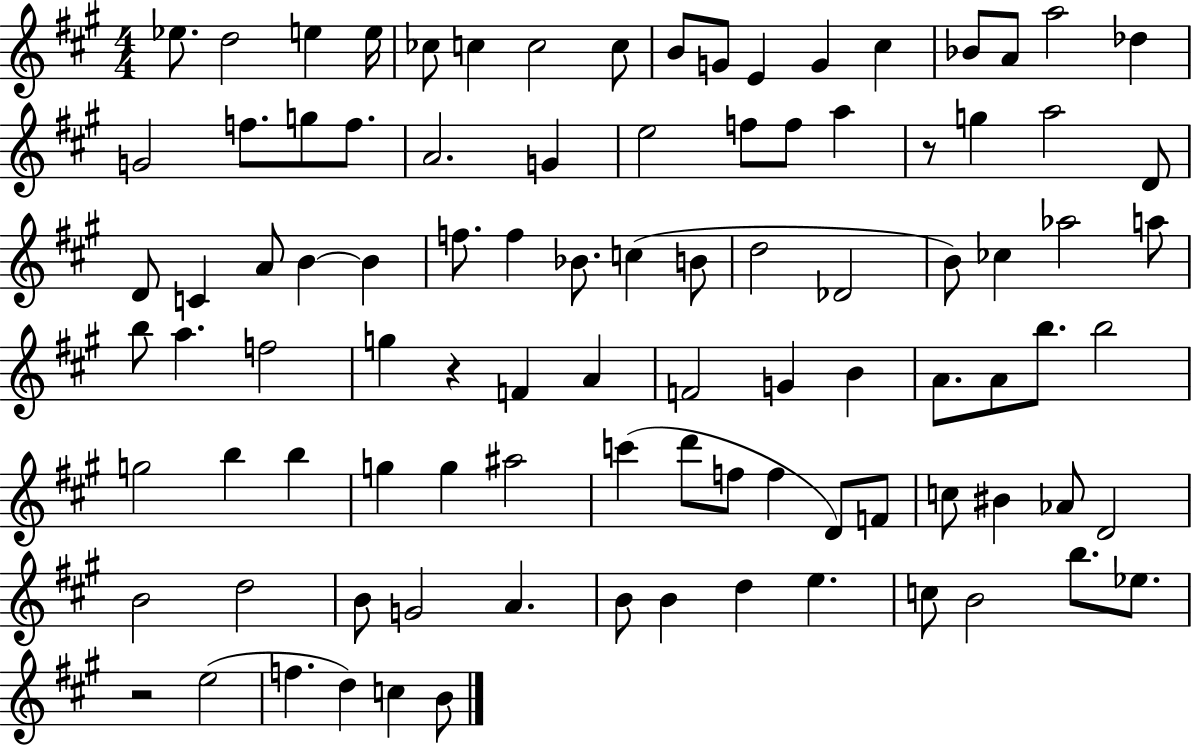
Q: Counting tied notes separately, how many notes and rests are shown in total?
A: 96